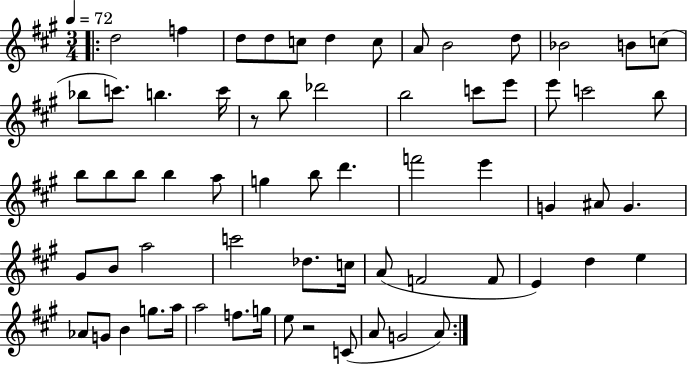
{
  \clef treble
  \numericTimeSignature
  \time 3/4
  \key a \major
  \tempo 4 = 72
  \repeat volta 2 { \bar ".|:" d''2 f''4 | d''8 d''8 c''8 d''4 c''8 | a'8 b'2 d''8 | bes'2 b'8 c''8( | \break bes''8 c'''8.) b''4. c'''16 | r8 b''8 des'''2 | b''2 c'''8 e'''8 | e'''8 c'''2 b''8 | \break b''8 b''8 b''8 b''4 a''8 | g''4 b''8 d'''4. | f'''2 e'''4 | g'4 ais'8 g'4. | \break gis'8 b'8 a''2 | c'''2 des''8. c''16 | a'8( f'2 f'8 | e'4) d''4 e''4 | \break aes'8 g'8 b'4 g''8. a''16 | a''2 f''8. g''16 | e''8 r2 c'8( | a'8 g'2 a'8) | \break }
}